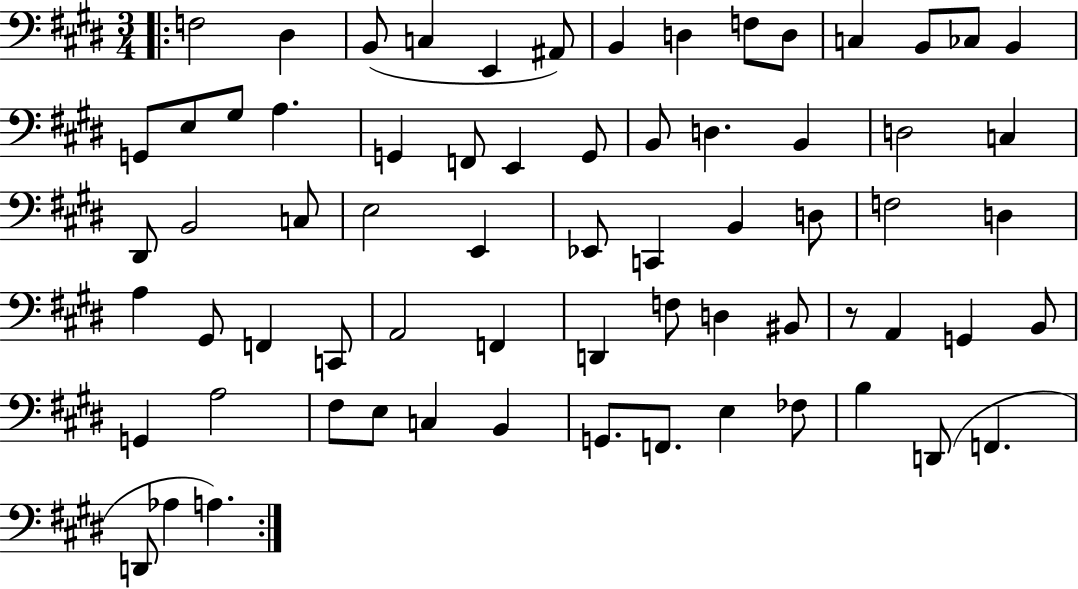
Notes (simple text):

F3/h D#3/q B2/e C3/q E2/q A#2/e B2/q D3/q F3/e D3/e C3/q B2/e Cb3/e B2/q G2/e E3/e G#3/e A3/q. G2/q F2/e E2/q G2/e B2/e D3/q. B2/q D3/h C3/q D#2/e B2/h C3/e E3/h E2/q Eb2/e C2/q B2/q D3/e F3/h D3/q A3/q G#2/e F2/q C2/e A2/h F2/q D2/q F3/e D3/q B#2/e R/e A2/q G2/q B2/e G2/q A3/h F#3/e E3/e C3/q B2/q G2/e. F2/e. E3/q Fb3/e B3/q D2/e F2/q. D2/e Ab3/q A3/q.